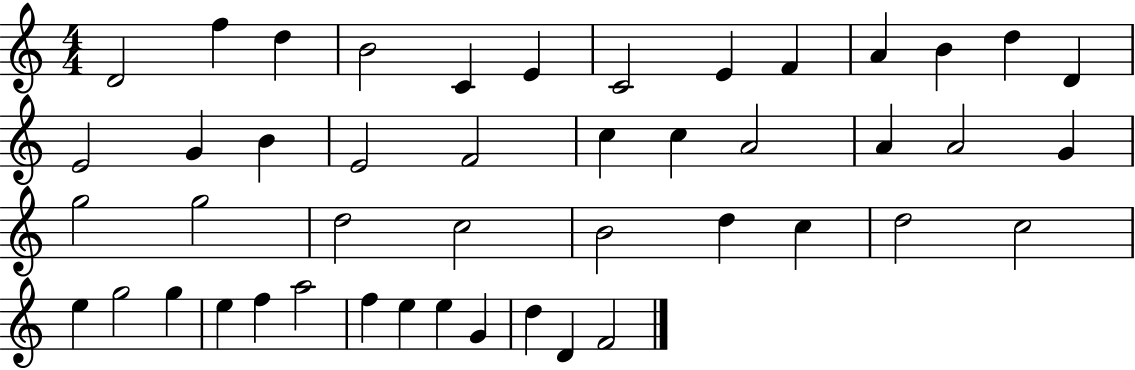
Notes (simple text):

D4/h F5/q D5/q B4/h C4/q E4/q C4/h E4/q F4/q A4/q B4/q D5/q D4/q E4/h G4/q B4/q E4/h F4/h C5/q C5/q A4/h A4/q A4/h G4/q G5/h G5/h D5/h C5/h B4/h D5/q C5/q D5/h C5/h E5/q G5/h G5/q E5/q F5/q A5/h F5/q E5/q E5/q G4/q D5/q D4/q F4/h